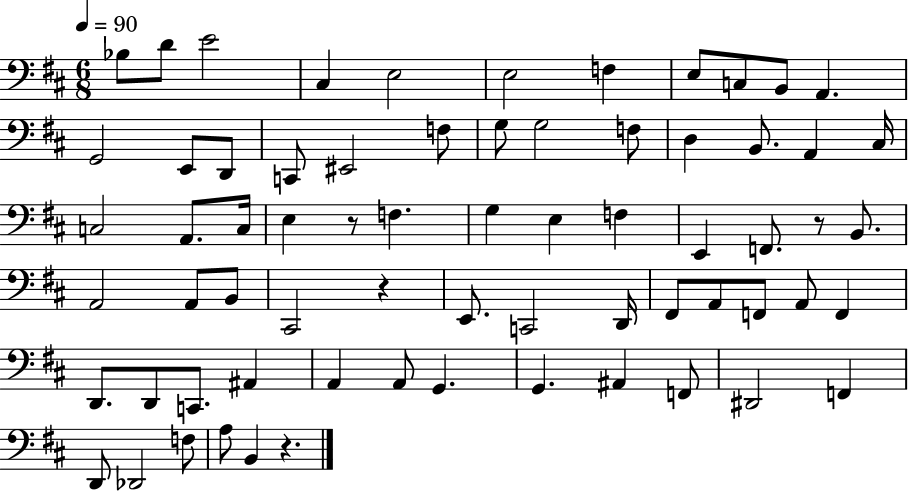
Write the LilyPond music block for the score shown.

{
  \clef bass
  \numericTimeSignature
  \time 6/8
  \key d \major
  \tempo 4 = 90
  bes8 d'8 e'2 | cis4 e2 | e2 f4 | e8 c8 b,8 a,4. | \break g,2 e,8 d,8 | c,8 eis,2 f8 | g8 g2 f8 | d4 b,8. a,4 cis16 | \break c2 a,8. c16 | e4 r8 f4. | g4 e4 f4 | e,4 f,8. r8 b,8. | \break a,2 a,8 b,8 | cis,2 r4 | e,8. c,2 d,16 | fis,8 a,8 f,8 a,8 f,4 | \break d,8. d,8 c,8. ais,4 | a,4 a,8 g,4. | g,4. ais,4 f,8 | dis,2 f,4 | \break d,8 des,2 f8 | a8 b,4 r4. | \bar "|."
}